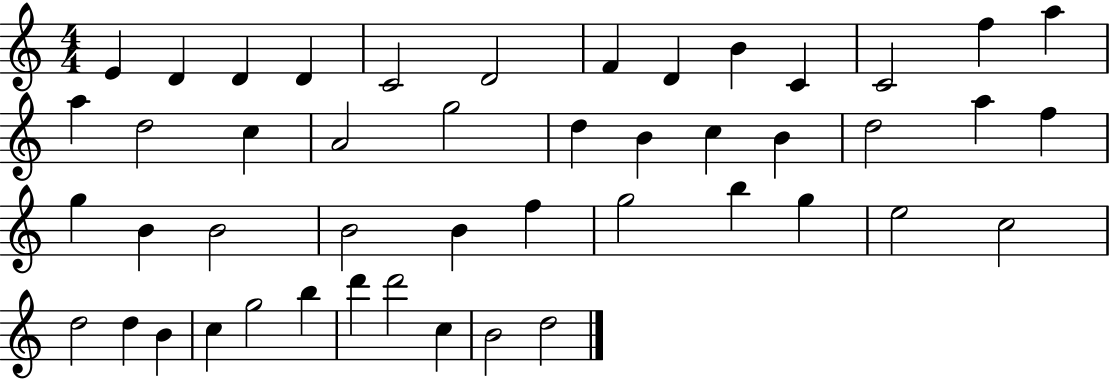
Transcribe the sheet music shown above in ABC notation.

X:1
T:
M:4/4
L:1/8
K:C
E2 D2 D2 D2 | C4 D4 | F2 D2 B2 C2 | C4 f2 a2 |
a2 d4 c2 | A4 g4 | d2 B2 c2 B2 | d4 a2 f2 |
g2 B2 B4 | B4 B2 f2 | g4 b2 g2 | e4 c4 |
d4 d2 B2 | c2 g4 b2 | d'2 d'4 c2 | B4 d4 |]